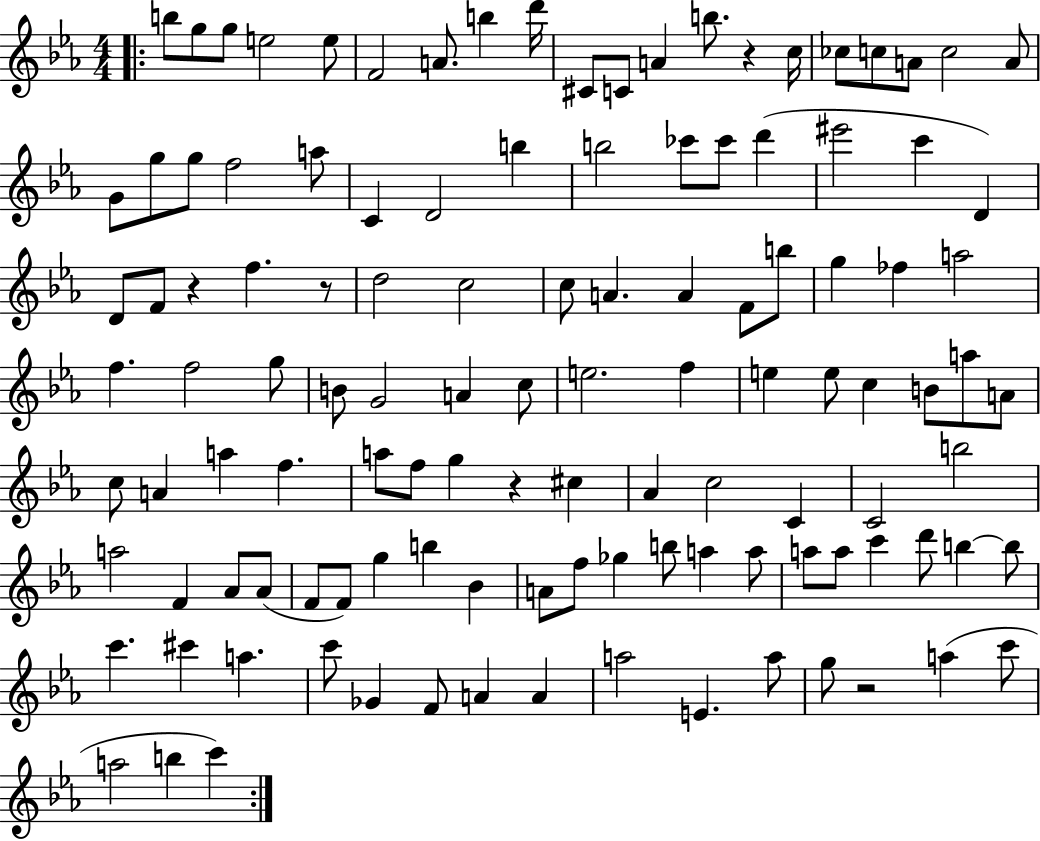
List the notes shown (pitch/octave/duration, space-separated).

B5/e G5/e G5/e E5/h E5/e F4/h A4/e. B5/q D6/s C#4/e C4/e A4/q B5/e. R/q C5/s Cb5/e C5/e A4/e C5/h A4/e G4/e G5/e G5/e F5/h A5/e C4/q D4/h B5/q B5/h Cb6/e Cb6/e D6/q E#6/h C6/q D4/q D4/e F4/e R/q F5/q. R/e D5/h C5/h C5/e A4/q. A4/q F4/e B5/e G5/q Fb5/q A5/h F5/q. F5/h G5/e B4/e G4/h A4/q C5/e E5/h. F5/q E5/q E5/e C5/q B4/e A5/e A4/e C5/e A4/q A5/q F5/q. A5/e F5/e G5/q R/q C#5/q Ab4/q C5/h C4/q C4/h B5/h A5/h F4/q Ab4/e Ab4/e F4/e F4/e G5/q B5/q Bb4/q A4/e F5/e Gb5/q B5/e A5/q A5/e A5/e A5/e C6/q D6/e B5/q B5/e C6/q. C#6/q A5/q. C6/e Gb4/q F4/e A4/q A4/q A5/h E4/q. A5/e G5/e R/h A5/q C6/e A5/h B5/q C6/q